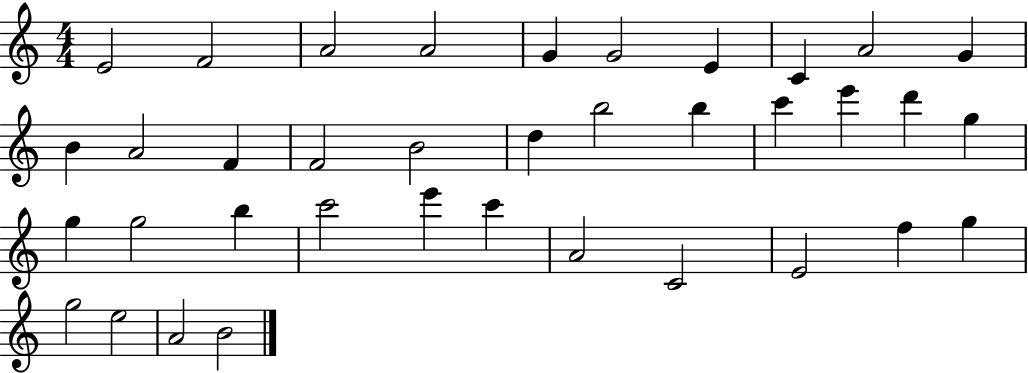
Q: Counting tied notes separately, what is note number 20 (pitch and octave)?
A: E6